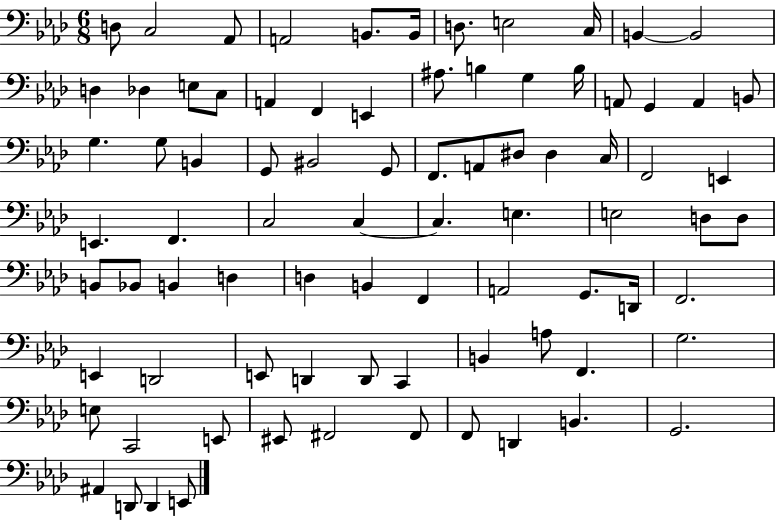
X:1
T:
M:6/8
L:1/8
K:Ab clef=bass
=D, C,4 A,, | =A,,4 =B,,3/2 =B,,/2 | =D,3/2 =E,4 C,/2 | =B,,2- =B,,4 |
=D,2 _D,2 =E, C, | =A,,2 F,,2 =E,,2 | ^A,3/2 =B,2 G,2 =B,/2 | =A,, G,,2 =A,,2 =B,, |
G,3 G, =B,,2 | G,, ^B,,4 G,, | F,,3/2 =A,, ^D, ^D,2 C,/2 | F,,4 =E,,2 |
=E,,3 F,,3 | C,4 C,2- | C,3 =E,3 | =E,4 =D, =D, |
=B,, _B,, =B,,2 =D,2 | =D,2 =B,,2 F,,2 | =A,,4 G,,3/2 =D,,/2 | F,,6 |
=E,,2 =D,,4 | =E,, =D,,2 =D,, C,,2 | =B,,2 =A, F,,3 | G,6 |
=E, C,,4 =E,, | ^E,, ^F,,4 ^F,, | F,, =D,,2 =B,,3 | G,,6 |
^A,,2 =D,, =D,,2 =E,, |]